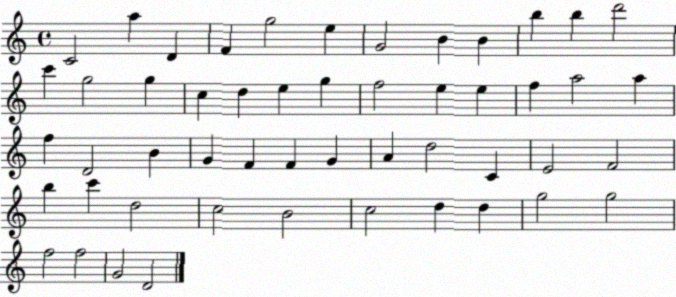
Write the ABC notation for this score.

X:1
T:
M:C
L:1/8
K:C
C4 a2 D2 | F2 g4 e2 | G4 B2 B2 | b2 b2 d'4 |
c'2 g4 g2 | c2 d2 e2 g2 | f4 e2 e2 | f2 a4 a2 |
f2 D4 B2 | G2 F2 F2 G2 | A2 d4 C2 | E4 F4 |
b2 c'2 d4 | c4 B4 | c4 d2 d2 | g4 g4 |
f4 f4 | G4 D4 |]